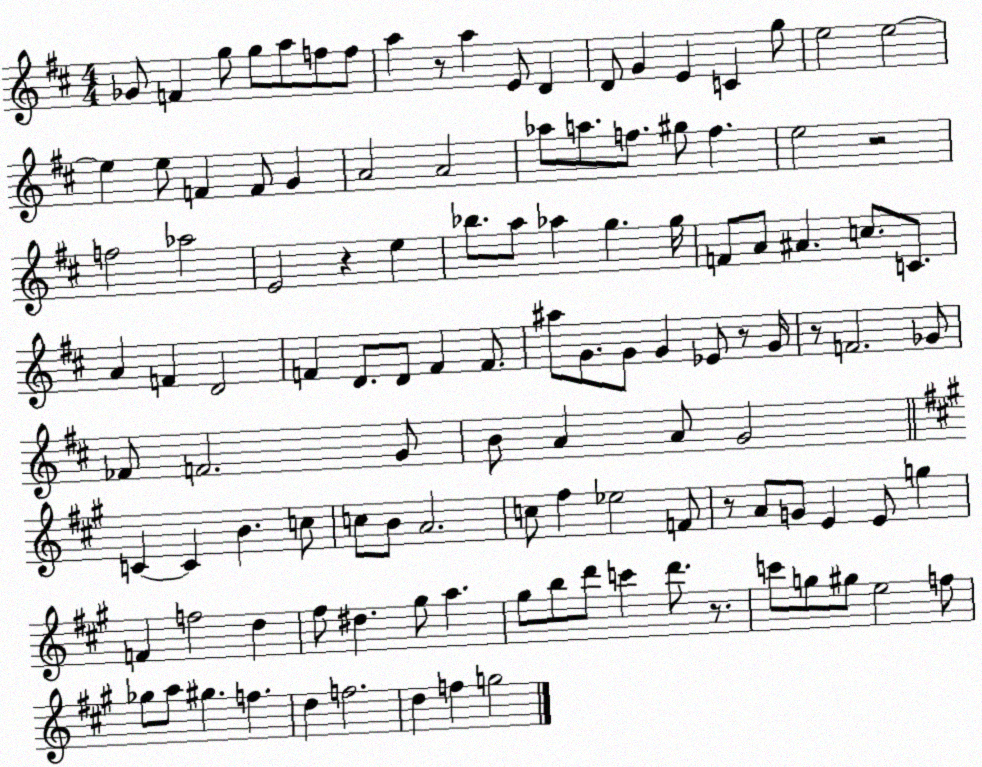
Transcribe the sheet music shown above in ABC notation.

X:1
T:
M:4/4
L:1/8
K:D
_G =F2 =g =g a =f =f | a2 z a2 E D2 | D G2 E2 =C2 g | e4 e4- |
e2 e =F2 =F G2 | A4 A4 | _a =a3/2 =f3/2 ^g =f3 | e4 z4 |
=f4 _a4 | E4 z2 e2 | _b3/2 a _a2 g3 g/2 | =F A ^A3 =c3/2 =C3/2 |
A2 =F2 D4 | =F2 D3/2 D =F2 =F3/2 | ^a G3/2 G G2 _E z G/2 | z =F6 _G |
_F =F6 G | B A2 A G4 ||
K:A
=C2- =C2 B3 =c | =c B A6 | =c f2 _e4 =F | z A =G E2 E =g2 |
=F2 =f4 d2 | f ^d3 g a3 | g b d' =c'2 d'3/2 z3/2 | =c' =g ^g e4 =f |
_g a ^g3 =f3 | d2 =f6 | d2 =f2 =g4 |]